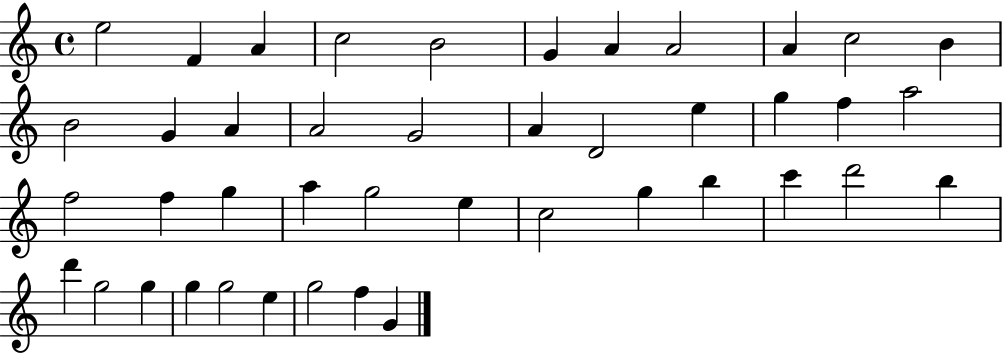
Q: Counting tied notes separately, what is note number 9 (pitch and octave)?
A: A4